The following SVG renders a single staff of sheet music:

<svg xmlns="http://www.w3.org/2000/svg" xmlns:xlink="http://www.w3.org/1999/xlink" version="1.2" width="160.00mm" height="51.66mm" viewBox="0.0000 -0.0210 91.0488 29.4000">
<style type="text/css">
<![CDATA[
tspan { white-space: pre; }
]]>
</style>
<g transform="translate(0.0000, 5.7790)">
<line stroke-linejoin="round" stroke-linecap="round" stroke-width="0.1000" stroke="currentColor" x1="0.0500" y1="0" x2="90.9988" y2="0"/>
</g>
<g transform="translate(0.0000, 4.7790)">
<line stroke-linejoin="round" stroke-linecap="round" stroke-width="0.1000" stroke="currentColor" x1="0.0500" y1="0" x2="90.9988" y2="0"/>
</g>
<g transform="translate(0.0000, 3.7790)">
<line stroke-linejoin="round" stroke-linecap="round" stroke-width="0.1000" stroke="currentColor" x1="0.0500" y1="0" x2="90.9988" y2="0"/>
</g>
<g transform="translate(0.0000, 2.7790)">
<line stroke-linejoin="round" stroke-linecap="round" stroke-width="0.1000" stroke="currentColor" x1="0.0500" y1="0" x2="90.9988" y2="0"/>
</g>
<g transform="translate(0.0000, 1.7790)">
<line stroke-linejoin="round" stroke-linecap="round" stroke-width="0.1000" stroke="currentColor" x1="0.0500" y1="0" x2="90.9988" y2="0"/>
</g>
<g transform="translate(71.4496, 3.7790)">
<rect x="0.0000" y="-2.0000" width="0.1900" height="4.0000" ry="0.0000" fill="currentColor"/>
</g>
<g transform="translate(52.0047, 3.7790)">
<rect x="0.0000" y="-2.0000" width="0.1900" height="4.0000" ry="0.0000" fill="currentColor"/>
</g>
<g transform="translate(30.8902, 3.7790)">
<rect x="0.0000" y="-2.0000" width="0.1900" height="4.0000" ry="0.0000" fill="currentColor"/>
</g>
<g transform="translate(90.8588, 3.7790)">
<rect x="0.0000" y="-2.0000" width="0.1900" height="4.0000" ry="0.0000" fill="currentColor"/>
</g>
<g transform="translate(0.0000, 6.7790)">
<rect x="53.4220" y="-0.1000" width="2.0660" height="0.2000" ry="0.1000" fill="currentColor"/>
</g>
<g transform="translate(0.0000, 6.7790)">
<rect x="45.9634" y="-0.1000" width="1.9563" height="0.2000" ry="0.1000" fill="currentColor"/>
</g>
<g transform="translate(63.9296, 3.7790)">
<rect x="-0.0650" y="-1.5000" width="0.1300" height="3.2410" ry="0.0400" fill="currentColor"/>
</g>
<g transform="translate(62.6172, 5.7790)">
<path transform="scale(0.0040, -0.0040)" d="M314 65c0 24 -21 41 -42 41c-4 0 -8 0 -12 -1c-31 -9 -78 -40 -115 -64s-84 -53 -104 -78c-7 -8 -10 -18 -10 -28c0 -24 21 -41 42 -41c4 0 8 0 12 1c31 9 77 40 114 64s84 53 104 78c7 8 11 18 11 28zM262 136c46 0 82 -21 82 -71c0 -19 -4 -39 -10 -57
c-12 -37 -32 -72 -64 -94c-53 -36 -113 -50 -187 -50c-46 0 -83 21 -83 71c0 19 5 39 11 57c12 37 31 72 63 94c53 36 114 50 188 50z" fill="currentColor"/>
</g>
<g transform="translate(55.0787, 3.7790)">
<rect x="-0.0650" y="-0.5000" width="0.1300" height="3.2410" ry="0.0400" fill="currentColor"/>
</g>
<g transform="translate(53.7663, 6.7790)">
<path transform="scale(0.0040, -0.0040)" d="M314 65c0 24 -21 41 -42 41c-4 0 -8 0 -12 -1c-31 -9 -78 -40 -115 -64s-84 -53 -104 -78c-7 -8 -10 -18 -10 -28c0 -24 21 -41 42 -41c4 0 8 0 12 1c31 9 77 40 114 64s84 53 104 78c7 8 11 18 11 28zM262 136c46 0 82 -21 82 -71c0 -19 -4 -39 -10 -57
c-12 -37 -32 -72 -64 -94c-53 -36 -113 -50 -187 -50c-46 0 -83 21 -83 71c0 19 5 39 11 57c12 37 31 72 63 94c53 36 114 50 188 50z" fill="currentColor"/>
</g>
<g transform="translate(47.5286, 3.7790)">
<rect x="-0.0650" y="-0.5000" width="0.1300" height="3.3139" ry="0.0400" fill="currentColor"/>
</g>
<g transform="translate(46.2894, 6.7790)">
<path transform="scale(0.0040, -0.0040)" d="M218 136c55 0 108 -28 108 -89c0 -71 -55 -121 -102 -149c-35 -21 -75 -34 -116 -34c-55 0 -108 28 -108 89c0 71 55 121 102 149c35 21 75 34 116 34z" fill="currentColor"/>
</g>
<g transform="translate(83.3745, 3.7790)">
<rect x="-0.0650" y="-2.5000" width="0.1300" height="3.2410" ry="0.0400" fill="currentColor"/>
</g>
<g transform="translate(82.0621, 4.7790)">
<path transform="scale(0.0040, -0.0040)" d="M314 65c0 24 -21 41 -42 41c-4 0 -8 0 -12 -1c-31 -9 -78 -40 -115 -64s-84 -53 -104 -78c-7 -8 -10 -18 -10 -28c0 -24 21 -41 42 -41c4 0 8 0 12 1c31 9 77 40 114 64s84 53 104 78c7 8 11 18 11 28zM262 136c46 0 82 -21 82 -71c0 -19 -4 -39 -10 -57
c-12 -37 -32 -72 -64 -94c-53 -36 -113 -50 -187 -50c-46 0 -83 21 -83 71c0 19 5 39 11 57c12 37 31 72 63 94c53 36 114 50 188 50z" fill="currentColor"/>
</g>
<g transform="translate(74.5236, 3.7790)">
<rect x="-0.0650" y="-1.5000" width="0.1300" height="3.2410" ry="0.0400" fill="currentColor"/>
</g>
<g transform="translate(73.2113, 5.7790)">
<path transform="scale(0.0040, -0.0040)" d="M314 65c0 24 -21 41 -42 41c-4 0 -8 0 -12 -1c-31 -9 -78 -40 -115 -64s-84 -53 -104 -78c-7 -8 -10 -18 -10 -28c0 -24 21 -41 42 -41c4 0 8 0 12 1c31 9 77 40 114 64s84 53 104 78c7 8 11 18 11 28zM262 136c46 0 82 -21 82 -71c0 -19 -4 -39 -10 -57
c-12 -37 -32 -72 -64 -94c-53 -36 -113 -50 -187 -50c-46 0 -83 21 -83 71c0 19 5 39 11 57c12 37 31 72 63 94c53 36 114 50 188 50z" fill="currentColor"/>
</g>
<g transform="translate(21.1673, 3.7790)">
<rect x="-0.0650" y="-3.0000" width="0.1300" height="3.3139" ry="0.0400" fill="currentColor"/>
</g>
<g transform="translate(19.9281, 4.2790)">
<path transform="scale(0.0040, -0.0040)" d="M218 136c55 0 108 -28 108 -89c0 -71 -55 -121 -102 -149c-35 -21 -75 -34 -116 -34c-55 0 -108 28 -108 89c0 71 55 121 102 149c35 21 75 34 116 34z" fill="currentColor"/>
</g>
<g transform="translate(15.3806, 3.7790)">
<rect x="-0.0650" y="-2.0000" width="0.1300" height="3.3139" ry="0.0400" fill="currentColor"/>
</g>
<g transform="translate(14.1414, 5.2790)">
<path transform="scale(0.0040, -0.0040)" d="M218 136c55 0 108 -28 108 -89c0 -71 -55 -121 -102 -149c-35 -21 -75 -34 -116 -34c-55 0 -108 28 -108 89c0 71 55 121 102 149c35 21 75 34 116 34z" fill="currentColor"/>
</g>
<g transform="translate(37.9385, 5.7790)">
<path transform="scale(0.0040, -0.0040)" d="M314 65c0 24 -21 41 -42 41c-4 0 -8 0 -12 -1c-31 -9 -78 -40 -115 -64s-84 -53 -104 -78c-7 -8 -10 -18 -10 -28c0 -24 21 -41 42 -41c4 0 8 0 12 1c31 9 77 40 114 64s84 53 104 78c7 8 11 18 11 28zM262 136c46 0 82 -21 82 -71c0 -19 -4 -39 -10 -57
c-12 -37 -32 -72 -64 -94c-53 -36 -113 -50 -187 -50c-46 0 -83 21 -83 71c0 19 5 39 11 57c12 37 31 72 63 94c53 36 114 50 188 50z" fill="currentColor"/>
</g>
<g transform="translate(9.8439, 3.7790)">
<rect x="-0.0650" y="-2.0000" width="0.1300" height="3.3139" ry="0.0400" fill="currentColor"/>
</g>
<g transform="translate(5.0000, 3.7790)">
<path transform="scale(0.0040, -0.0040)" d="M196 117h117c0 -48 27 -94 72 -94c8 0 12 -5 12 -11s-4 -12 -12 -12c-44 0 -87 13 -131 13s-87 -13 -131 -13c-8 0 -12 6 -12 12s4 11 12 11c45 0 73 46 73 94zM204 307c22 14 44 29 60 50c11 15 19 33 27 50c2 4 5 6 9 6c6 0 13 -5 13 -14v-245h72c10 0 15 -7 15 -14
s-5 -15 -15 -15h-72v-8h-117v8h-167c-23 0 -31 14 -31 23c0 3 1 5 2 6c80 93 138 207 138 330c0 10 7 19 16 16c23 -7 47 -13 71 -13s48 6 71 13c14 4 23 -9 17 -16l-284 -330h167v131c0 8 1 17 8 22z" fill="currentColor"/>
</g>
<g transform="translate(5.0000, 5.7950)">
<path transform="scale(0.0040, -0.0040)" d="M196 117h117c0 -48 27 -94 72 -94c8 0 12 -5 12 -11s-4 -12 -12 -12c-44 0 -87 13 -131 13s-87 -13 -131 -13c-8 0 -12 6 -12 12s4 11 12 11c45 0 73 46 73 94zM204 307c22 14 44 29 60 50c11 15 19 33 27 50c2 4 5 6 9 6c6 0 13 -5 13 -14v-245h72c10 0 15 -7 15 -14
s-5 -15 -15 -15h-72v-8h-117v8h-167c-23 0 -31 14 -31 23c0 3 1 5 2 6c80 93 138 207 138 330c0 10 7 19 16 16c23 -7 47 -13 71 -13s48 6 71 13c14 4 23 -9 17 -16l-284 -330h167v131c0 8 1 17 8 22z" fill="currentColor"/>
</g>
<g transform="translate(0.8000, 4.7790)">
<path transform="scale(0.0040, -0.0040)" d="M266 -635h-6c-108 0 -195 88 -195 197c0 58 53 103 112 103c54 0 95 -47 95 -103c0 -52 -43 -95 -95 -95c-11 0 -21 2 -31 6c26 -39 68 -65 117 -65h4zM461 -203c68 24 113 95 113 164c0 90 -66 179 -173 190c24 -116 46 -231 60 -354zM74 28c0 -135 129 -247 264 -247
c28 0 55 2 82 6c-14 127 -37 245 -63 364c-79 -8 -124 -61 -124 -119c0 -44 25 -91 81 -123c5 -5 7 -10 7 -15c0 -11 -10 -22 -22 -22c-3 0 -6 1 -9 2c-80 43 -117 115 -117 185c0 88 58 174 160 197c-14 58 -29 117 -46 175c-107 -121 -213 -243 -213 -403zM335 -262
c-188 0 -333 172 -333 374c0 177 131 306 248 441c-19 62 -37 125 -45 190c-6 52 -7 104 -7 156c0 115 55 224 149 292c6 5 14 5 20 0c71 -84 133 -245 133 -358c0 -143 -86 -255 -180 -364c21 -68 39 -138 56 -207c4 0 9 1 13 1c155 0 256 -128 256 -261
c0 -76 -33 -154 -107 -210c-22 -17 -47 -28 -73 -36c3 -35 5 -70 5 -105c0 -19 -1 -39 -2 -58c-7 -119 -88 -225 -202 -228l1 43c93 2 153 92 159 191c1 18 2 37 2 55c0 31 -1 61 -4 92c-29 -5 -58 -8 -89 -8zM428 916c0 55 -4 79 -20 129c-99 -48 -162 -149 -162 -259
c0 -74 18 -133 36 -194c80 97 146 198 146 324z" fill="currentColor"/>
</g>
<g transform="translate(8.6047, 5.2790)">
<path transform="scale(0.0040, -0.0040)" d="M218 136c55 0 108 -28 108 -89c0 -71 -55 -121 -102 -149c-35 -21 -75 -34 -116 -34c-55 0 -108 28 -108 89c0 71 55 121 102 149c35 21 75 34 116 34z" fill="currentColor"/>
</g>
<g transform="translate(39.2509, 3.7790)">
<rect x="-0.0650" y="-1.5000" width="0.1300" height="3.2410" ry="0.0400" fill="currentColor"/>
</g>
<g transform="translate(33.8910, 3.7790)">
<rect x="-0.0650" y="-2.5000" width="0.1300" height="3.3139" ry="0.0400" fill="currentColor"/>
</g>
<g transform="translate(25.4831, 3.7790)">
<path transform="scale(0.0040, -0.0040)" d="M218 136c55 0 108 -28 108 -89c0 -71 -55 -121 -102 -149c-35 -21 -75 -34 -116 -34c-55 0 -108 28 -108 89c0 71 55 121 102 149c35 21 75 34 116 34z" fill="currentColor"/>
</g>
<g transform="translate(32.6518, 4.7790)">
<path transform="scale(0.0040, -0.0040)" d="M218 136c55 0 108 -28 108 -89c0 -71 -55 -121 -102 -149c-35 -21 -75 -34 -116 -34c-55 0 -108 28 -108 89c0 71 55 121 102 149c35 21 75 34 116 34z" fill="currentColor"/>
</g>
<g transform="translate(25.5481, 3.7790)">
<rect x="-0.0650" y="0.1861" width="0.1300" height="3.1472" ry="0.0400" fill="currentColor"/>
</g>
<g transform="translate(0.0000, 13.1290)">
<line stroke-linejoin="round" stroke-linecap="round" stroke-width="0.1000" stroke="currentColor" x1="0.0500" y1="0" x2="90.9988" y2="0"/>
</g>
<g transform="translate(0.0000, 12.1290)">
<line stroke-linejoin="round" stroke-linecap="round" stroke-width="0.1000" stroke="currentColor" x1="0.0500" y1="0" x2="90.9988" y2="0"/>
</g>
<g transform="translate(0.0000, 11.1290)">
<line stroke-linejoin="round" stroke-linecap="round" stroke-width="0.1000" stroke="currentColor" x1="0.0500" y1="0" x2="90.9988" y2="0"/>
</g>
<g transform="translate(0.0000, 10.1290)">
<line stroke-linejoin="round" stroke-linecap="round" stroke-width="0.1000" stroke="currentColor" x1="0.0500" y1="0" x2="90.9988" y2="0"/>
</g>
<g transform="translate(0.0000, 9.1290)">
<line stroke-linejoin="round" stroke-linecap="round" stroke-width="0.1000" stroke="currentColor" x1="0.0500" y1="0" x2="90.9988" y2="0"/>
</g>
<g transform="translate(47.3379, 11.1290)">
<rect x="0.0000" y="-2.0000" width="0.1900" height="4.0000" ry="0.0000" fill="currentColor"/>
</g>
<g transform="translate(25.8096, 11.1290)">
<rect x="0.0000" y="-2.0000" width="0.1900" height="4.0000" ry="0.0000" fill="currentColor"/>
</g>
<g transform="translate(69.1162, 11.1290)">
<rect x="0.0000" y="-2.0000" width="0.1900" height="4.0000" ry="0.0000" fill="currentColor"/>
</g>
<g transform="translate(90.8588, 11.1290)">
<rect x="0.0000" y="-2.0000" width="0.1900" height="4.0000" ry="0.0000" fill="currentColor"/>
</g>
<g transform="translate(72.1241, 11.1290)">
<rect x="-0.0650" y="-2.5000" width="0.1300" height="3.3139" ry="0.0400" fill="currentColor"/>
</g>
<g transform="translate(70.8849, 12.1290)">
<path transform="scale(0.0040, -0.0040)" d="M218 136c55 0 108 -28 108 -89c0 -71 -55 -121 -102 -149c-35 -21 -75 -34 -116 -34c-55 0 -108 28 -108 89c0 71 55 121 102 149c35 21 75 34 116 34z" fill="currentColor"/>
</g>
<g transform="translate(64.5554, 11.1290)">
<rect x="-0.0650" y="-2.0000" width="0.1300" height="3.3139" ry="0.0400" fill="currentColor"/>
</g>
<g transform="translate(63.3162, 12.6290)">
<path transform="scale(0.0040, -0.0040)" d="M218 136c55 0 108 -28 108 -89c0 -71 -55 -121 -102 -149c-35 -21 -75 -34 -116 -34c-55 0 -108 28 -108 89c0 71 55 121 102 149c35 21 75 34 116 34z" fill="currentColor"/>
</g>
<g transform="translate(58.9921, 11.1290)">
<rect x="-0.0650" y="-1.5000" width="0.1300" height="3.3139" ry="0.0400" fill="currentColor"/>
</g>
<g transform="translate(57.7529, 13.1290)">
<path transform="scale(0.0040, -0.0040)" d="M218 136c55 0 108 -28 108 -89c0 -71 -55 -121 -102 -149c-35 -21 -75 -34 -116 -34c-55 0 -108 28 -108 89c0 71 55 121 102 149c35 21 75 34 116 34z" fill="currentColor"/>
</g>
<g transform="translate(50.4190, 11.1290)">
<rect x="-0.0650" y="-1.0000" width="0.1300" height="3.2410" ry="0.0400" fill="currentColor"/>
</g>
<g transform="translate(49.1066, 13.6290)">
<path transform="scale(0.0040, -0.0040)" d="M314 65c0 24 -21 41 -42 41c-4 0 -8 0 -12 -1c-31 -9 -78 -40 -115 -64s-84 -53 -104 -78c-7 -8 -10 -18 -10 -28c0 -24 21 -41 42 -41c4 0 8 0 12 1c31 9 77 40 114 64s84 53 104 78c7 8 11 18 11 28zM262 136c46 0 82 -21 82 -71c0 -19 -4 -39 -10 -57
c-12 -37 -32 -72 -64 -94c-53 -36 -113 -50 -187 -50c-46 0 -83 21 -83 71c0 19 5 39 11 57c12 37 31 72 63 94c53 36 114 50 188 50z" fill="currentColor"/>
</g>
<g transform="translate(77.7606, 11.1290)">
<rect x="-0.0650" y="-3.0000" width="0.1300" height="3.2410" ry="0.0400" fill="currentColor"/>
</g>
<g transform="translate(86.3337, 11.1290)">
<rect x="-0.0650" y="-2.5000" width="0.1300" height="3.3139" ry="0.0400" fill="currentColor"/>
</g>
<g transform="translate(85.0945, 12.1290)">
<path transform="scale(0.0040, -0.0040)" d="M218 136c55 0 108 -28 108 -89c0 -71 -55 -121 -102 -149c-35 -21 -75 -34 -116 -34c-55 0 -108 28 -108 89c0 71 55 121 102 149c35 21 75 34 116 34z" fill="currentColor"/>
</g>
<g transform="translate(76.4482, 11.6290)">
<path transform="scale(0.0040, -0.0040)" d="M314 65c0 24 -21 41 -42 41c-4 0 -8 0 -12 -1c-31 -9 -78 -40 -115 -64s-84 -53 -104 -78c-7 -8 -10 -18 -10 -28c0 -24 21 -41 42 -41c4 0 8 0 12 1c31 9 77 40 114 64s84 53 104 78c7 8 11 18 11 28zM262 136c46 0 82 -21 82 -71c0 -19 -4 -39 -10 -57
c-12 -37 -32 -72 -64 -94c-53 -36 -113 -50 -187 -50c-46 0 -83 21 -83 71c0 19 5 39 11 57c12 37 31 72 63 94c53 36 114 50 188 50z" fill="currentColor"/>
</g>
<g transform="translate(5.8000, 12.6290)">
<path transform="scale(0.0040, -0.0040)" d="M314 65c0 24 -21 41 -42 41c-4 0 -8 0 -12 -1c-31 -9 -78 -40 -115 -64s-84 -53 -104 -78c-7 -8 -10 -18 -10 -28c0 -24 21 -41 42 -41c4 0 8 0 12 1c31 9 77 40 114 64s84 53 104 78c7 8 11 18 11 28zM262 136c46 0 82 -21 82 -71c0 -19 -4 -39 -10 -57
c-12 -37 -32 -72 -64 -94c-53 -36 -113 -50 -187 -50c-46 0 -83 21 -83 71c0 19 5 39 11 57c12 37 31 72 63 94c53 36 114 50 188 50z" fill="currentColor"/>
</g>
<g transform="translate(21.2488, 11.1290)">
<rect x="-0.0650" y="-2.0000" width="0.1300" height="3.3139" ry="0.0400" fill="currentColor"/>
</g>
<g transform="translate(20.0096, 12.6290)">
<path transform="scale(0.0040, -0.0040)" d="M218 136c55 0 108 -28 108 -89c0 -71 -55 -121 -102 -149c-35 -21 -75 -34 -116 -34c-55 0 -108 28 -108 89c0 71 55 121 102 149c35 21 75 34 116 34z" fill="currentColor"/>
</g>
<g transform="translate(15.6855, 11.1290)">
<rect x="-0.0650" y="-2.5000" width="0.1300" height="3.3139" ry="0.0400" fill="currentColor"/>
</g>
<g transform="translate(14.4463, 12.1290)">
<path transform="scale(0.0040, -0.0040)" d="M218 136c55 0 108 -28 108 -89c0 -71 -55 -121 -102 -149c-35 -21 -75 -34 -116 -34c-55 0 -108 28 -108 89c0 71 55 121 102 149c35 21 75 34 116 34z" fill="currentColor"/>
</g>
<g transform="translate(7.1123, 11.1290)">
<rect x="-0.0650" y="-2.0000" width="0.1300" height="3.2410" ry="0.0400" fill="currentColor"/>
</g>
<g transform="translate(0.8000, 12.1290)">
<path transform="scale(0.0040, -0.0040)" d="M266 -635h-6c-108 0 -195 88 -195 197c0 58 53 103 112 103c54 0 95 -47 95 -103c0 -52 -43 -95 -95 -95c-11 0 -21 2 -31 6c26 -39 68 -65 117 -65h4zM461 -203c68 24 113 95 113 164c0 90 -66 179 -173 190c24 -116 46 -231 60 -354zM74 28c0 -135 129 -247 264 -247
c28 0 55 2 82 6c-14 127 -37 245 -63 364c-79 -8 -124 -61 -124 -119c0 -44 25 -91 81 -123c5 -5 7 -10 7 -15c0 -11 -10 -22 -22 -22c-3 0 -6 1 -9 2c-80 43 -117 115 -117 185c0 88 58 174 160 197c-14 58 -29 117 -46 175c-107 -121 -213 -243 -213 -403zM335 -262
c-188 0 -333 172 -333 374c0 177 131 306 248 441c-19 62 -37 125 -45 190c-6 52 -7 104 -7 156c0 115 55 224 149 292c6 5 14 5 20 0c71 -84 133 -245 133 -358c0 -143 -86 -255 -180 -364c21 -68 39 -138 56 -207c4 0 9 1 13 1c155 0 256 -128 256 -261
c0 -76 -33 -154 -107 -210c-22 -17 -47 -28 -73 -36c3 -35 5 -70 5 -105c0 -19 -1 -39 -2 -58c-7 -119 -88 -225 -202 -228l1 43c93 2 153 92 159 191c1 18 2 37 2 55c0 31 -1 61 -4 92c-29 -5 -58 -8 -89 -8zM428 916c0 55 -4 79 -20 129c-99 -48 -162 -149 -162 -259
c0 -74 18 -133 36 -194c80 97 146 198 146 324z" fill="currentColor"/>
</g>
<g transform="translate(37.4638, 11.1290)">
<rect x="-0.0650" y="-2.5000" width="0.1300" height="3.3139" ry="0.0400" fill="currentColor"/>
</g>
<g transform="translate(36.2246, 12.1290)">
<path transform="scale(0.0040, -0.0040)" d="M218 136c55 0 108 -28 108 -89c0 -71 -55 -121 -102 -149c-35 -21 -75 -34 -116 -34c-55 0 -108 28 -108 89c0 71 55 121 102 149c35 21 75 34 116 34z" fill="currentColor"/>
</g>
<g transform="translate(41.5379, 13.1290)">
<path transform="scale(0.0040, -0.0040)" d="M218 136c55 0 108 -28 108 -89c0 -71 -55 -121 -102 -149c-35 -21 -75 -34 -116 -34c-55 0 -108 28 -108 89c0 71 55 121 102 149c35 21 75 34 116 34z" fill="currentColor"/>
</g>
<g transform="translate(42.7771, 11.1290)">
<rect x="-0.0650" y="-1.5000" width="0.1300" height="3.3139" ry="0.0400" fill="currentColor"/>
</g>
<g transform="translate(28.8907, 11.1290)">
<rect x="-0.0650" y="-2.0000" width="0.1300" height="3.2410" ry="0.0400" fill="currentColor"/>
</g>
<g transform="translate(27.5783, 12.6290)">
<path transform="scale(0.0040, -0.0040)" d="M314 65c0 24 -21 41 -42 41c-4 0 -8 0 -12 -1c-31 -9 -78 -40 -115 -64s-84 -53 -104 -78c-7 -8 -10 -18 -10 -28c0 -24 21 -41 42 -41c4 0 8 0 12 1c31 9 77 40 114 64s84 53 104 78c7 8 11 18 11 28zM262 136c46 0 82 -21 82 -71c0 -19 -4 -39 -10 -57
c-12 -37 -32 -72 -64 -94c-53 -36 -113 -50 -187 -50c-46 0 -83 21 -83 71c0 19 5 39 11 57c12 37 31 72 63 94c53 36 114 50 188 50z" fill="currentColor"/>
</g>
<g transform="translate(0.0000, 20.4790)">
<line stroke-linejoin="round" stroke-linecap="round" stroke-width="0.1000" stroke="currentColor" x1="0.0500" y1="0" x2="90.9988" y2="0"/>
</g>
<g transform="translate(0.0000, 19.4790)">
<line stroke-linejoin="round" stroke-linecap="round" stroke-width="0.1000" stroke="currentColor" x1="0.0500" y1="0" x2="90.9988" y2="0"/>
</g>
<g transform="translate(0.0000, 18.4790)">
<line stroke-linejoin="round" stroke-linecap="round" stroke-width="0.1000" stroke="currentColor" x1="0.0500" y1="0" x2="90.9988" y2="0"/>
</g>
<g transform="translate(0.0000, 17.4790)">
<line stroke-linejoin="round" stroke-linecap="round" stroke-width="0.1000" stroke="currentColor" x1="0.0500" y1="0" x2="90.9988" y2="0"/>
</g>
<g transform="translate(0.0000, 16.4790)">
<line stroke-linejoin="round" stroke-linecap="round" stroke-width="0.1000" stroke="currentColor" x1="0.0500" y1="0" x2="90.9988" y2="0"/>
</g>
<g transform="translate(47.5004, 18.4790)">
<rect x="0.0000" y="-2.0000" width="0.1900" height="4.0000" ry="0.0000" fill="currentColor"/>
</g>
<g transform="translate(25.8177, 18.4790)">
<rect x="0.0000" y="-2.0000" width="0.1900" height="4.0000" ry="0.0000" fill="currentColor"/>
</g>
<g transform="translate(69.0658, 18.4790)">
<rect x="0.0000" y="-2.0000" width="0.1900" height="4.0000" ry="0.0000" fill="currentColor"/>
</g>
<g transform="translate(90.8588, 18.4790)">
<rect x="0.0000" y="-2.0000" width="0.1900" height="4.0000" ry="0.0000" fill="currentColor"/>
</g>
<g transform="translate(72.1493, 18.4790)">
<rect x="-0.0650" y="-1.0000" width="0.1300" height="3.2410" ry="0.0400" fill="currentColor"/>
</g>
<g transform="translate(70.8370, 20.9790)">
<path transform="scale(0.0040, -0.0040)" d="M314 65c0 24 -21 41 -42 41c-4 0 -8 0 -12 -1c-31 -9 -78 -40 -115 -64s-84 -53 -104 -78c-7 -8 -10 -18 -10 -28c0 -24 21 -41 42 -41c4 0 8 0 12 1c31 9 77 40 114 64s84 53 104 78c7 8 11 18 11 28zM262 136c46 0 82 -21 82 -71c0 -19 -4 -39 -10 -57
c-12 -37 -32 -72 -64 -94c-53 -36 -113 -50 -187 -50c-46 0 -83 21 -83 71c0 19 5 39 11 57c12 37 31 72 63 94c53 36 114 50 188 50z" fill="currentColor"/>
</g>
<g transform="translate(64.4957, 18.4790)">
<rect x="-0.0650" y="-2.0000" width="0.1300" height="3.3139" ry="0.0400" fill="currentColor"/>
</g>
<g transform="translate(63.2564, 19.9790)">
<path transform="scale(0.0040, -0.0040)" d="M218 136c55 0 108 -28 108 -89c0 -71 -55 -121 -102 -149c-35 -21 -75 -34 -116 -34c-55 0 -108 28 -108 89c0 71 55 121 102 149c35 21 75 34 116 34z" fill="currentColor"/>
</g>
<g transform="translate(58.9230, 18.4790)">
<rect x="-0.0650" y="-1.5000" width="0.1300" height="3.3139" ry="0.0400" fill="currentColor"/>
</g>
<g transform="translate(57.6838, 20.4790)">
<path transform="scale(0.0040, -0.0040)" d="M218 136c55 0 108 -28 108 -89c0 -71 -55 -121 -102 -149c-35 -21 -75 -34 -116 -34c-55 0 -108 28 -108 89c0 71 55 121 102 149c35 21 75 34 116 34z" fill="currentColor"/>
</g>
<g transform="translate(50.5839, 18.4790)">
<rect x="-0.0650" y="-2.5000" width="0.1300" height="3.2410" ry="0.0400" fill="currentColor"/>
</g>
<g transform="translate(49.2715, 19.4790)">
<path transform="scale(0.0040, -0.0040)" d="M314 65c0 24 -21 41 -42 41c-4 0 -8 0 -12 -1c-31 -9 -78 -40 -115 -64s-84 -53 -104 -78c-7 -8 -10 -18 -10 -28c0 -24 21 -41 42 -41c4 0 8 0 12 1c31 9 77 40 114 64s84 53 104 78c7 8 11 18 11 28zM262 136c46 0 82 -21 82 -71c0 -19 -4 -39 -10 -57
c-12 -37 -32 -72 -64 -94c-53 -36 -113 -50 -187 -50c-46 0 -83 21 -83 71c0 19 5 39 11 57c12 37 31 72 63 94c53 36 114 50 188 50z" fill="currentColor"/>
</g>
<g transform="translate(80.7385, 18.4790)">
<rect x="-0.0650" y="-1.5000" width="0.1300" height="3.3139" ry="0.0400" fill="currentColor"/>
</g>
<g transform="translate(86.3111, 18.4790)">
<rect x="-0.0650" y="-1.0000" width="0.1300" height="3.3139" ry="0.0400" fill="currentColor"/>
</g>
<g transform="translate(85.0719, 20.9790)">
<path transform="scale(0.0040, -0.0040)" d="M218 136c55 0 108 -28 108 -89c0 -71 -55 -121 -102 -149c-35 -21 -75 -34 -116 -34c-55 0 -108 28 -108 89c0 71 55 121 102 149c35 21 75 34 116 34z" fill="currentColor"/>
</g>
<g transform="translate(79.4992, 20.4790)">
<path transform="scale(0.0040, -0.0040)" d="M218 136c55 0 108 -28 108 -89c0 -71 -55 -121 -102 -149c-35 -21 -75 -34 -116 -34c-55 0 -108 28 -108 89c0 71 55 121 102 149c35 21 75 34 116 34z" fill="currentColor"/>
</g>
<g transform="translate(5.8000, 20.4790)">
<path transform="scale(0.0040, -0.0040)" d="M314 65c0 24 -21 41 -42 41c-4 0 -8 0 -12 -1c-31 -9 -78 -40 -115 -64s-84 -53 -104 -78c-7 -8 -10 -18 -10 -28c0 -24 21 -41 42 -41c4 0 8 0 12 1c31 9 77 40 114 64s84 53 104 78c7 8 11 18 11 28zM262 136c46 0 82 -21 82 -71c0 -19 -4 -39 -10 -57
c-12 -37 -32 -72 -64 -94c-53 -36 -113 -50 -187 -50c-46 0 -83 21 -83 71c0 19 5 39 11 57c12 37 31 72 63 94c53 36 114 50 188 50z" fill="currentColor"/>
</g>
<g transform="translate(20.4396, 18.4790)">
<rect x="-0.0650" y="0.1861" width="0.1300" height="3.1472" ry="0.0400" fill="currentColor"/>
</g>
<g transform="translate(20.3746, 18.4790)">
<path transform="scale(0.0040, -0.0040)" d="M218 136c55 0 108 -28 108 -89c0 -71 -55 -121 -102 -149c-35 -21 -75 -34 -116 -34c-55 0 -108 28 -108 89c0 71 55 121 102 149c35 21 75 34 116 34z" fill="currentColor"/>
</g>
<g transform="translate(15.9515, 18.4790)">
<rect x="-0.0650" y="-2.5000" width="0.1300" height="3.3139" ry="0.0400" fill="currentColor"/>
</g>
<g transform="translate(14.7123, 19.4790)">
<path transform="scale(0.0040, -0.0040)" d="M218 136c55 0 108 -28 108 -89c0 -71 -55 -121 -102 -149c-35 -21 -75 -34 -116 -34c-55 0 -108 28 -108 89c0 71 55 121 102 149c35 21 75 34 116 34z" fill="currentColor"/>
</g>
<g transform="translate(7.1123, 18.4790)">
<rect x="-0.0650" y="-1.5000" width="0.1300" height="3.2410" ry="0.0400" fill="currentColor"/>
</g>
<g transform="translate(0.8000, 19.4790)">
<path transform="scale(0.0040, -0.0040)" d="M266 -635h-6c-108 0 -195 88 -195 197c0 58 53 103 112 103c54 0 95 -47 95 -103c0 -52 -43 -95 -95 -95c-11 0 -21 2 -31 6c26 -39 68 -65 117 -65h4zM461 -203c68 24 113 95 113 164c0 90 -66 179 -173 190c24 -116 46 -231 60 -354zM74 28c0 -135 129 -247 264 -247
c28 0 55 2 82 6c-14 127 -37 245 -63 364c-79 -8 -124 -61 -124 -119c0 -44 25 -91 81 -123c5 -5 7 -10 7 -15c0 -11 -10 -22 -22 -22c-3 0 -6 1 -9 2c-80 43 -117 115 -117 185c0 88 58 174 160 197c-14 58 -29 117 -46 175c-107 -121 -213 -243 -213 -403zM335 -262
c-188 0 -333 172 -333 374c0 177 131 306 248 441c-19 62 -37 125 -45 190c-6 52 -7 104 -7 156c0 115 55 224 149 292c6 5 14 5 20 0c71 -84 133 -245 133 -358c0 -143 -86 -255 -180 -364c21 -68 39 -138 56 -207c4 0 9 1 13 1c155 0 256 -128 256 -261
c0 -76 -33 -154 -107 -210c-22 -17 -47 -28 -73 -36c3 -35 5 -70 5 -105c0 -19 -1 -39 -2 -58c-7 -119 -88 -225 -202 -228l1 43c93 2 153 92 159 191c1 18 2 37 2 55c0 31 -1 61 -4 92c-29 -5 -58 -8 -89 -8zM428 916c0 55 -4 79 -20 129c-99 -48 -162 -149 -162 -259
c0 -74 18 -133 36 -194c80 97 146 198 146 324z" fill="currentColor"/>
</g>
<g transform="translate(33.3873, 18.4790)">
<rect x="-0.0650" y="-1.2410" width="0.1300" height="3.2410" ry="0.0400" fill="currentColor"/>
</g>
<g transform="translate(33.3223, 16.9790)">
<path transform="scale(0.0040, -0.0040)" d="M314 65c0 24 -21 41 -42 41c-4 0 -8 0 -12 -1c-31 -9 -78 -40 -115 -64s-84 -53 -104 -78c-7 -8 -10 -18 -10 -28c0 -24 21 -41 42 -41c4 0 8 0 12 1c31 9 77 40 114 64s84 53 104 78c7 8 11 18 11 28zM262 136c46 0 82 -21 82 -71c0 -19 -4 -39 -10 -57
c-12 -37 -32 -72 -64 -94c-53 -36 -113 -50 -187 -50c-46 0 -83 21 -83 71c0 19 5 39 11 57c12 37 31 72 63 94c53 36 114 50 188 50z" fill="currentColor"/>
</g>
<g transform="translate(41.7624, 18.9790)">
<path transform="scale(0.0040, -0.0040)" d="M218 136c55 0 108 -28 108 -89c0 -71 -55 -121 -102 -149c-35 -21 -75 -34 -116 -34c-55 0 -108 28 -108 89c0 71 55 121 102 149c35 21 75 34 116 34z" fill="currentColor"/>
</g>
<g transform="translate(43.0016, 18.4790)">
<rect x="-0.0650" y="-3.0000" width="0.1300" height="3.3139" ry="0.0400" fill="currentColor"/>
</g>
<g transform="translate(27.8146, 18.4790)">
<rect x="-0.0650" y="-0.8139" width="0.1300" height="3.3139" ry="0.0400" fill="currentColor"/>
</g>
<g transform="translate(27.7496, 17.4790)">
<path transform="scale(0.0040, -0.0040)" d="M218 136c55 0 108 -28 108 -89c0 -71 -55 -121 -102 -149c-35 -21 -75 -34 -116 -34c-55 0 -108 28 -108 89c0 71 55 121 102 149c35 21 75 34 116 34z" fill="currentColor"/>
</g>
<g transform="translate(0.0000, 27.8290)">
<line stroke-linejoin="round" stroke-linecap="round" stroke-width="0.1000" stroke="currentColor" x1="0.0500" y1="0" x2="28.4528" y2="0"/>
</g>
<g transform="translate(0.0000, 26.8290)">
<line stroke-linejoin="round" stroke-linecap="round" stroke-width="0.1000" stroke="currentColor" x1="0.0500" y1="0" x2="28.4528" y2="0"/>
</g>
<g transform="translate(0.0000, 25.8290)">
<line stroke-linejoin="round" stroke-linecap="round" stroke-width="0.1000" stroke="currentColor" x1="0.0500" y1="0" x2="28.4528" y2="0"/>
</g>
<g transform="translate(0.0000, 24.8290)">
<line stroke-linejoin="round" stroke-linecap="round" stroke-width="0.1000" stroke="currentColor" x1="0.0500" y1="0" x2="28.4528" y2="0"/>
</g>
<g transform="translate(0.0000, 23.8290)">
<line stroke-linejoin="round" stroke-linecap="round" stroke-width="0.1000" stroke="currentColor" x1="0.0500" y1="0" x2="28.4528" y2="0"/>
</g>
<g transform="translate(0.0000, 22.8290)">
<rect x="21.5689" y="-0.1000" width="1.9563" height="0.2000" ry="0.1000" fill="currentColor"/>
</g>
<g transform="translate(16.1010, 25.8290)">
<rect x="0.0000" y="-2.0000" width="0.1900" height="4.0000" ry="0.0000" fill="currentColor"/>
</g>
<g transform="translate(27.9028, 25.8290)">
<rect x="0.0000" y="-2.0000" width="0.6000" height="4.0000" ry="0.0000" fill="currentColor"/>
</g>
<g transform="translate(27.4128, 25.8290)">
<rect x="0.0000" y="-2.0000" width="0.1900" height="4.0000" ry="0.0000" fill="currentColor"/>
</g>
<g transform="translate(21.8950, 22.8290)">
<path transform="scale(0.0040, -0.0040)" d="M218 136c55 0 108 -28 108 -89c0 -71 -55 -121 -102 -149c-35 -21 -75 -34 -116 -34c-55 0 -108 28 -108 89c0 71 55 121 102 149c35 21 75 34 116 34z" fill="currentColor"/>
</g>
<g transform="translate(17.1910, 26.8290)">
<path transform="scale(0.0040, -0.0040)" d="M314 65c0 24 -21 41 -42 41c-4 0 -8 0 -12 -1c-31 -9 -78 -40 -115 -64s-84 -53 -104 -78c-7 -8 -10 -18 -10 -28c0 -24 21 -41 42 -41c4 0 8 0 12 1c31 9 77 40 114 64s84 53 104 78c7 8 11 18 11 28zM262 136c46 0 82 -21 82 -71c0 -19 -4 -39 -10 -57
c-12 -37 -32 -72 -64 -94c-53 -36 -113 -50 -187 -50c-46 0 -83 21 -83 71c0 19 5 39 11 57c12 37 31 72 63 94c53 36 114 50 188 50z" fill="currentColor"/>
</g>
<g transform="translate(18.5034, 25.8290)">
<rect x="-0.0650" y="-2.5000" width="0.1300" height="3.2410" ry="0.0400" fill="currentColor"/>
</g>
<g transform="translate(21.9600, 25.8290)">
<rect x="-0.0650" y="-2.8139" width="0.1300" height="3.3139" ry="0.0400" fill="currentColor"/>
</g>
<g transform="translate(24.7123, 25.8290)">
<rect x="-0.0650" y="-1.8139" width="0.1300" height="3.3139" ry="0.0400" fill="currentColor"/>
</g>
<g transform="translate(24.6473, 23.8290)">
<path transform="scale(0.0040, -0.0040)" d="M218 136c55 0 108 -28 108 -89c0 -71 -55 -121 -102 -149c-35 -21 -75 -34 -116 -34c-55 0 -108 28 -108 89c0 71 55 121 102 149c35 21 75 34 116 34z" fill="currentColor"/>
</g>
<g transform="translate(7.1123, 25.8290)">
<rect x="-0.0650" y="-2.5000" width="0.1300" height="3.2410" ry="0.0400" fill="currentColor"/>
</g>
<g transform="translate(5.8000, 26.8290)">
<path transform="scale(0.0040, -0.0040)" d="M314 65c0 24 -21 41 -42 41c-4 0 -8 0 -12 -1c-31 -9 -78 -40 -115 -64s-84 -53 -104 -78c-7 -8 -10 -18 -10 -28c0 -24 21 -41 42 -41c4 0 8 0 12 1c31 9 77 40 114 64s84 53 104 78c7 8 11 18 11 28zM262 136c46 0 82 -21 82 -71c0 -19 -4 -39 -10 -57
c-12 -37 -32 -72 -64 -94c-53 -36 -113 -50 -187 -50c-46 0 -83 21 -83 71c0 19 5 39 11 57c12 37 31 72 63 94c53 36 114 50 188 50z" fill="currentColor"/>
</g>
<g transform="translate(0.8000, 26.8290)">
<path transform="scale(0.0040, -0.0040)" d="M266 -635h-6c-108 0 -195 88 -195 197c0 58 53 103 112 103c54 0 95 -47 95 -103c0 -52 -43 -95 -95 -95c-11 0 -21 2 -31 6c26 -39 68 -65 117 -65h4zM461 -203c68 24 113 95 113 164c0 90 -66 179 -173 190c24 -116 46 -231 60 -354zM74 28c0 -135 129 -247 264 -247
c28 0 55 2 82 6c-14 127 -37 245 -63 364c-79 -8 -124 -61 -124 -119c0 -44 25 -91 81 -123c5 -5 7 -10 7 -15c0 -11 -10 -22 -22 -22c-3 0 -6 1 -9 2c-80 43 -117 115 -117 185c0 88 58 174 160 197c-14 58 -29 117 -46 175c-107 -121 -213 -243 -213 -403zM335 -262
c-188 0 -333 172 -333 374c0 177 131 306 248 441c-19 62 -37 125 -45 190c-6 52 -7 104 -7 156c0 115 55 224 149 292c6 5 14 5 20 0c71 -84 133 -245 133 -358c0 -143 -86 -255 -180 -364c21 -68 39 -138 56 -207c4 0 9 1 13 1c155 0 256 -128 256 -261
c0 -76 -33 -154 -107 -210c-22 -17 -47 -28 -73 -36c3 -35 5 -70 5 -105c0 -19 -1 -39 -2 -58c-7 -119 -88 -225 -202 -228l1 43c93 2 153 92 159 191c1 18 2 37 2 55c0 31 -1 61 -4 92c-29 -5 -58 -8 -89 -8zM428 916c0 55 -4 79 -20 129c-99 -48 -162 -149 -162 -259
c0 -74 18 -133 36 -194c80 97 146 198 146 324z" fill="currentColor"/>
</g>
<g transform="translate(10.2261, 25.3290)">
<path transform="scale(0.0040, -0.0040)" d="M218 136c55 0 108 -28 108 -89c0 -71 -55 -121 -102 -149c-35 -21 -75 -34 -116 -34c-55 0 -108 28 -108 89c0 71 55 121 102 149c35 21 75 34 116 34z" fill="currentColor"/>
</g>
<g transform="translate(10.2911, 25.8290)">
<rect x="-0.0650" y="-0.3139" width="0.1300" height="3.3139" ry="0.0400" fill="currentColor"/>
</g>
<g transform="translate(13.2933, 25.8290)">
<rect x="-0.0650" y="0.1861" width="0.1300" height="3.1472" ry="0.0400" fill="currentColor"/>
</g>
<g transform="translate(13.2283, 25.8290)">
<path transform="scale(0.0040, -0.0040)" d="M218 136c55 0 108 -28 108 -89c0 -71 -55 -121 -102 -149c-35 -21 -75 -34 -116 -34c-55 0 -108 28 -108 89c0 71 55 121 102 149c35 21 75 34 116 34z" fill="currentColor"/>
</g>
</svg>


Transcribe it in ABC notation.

X:1
T:
M:4/4
L:1/8
K:C
F2 F2 A2 B2 | G2 E4 C2 | C4 E4 | E4 G4 |
F4 G2 F2 | F4 G2 E2 | D4 E2 F2 | G2 A4 G2 |
E4 G2 B2 | d2 e4 A2 | G4 E2 F2 | D4 E2 D2 |
G4 c2 B2 | G4 a2 f2 |]